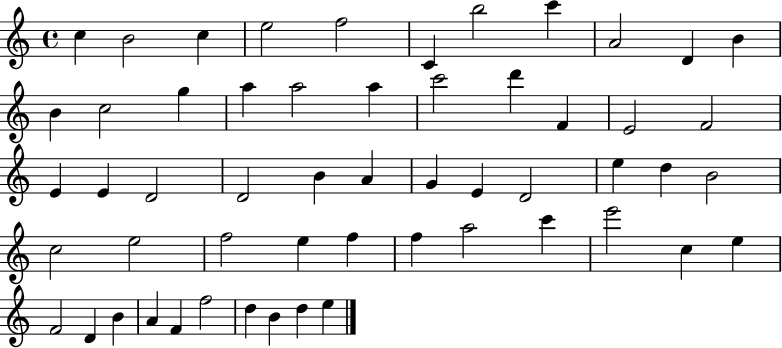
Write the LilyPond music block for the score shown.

{
  \clef treble
  \time 4/4
  \defaultTimeSignature
  \key c \major
  c''4 b'2 c''4 | e''2 f''2 | c'4 b''2 c'''4 | a'2 d'4 b'4 | \break b'4 c''2 g''4 | a''4 a''2 a''4 | c'''2 d'''4 f'4 | e'2 f'2 | \break e'4 e'4 d'2 | d'2 b'4 a'4 | g'4 e'4 d'2 | e''4 d''4 b'2 | \break c''2 e''2 | f''2 e''4 f''4 | f''4 a''2 c'''4 | e'''2 c''4 e''4 | \break f'2 d'4 b'4 | a'4 f'4 f''2 | d''4 b'4 d''4 e''4 | \bar "|."
}